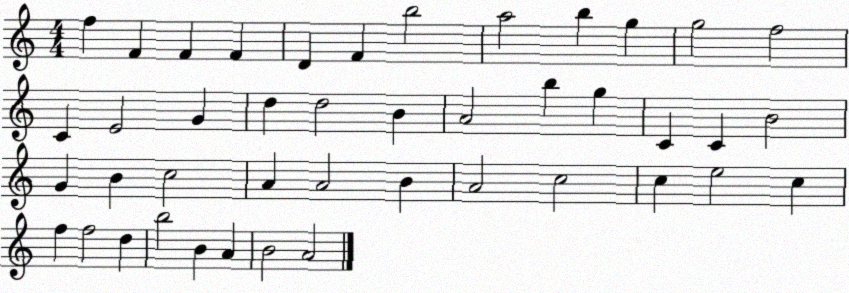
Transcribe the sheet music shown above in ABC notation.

X:1
T:
M:4/4
L:1/8
K:C
f2 F2 F2 F2 | D2 F2 b4 | a4 b2 g2 | g4 f4 |
C2 E4 G2 | d2 d4 B2 | A4 b2 g2 | C2 C2 B4 |
G2 B2 c4 | A2 A4 B2 | A4 c4 | c2 e4 c2 |
f2 f4 d2 | b4 B2 A2 | B4 A4 |]